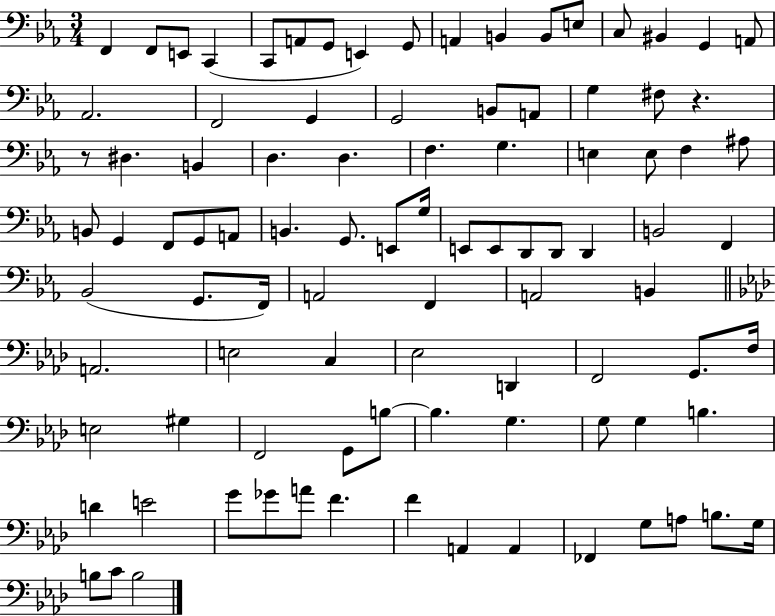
F2/q F2/e E2/e C2/q C2/e A2/e G2/e E2/q G2/e A2/q B2/q B2/e E3/e C3/e B#2/q G2/q A2/e Ab2/h. F2/h G2/q G2/h B2/e A2/e G3/q F#3/e R/q. R/e D#3/q. B2/q D3/q. D3/q. F3/q. G3/q. E3/q E3/e F3/q A#3/e B2/e G2/q F2/e G2/e A2/e B2/q. G2/e. E2/e G3/s E2/e E2/e D2/e D2/e D2/q B2/h F2/q Bb2/h G2/e. F2/s A2/h F2/q A2/h B2/q A2/h. E3/h C3/q Eb3/h D2/q F2/h G2/e. F3/s E3/h G#3/q F2/h G2/e B3/e B3/q. G3/q. G3/e G3/q B3/q. D4/q E4/h G4/e Gb4/e A4/e F4/q. F4/q A2/q A2/q Fb2/q G3/e A3/e B3/e. G3/s B3/e C4/e B3/h